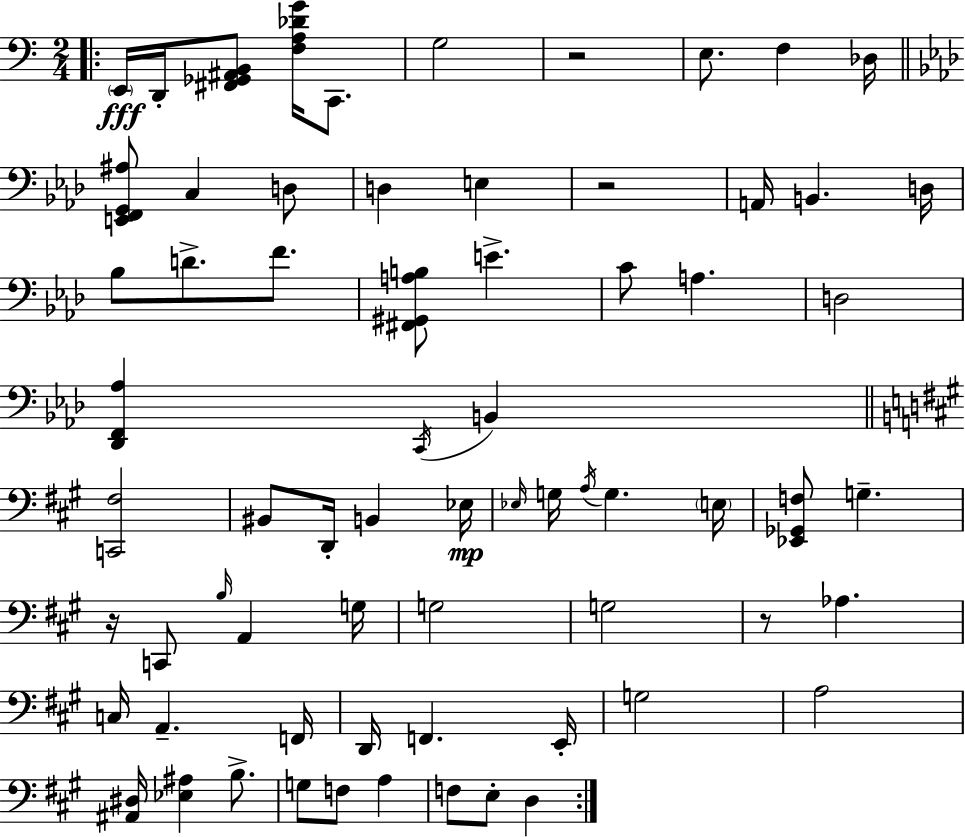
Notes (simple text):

E2/s D2/s [F#2,Gb2,A#2,B2]/e [F3,A3,Db4,G4]/s C2/e. G3/h R/h E3/e. F3/q Db3/s [E2,F2,G2,A#3]/e C3/q D3/e D3/q E3/q R/h A2/s B2/q. D3/s Bb3/e D4/e. F4/e. [F#2,G#2,A3,B3]/e E4/q. C4/e A3/q. D3/h [Db2,F2,Ab3]/q {C2/s} B2/q [C2,F#3]/h B#2/e D2/s B2/q Eb3/s {Eb3/s} G3/s {A3/s} G3/q. E3/s [Eb2,Gb2,F3]/e G3/q. R/s C2/e {B3/s} A2/q G3/s G3/h G3/h R/e Ab3/q. C3/s A2/q. F2/s D2/s F2/q. E2/s G3/h A3/h [A#2,D#3]/s [Eb3,A#3]/q B3/e. G3/e F3/e A3/q F3/e E3/e D3/q